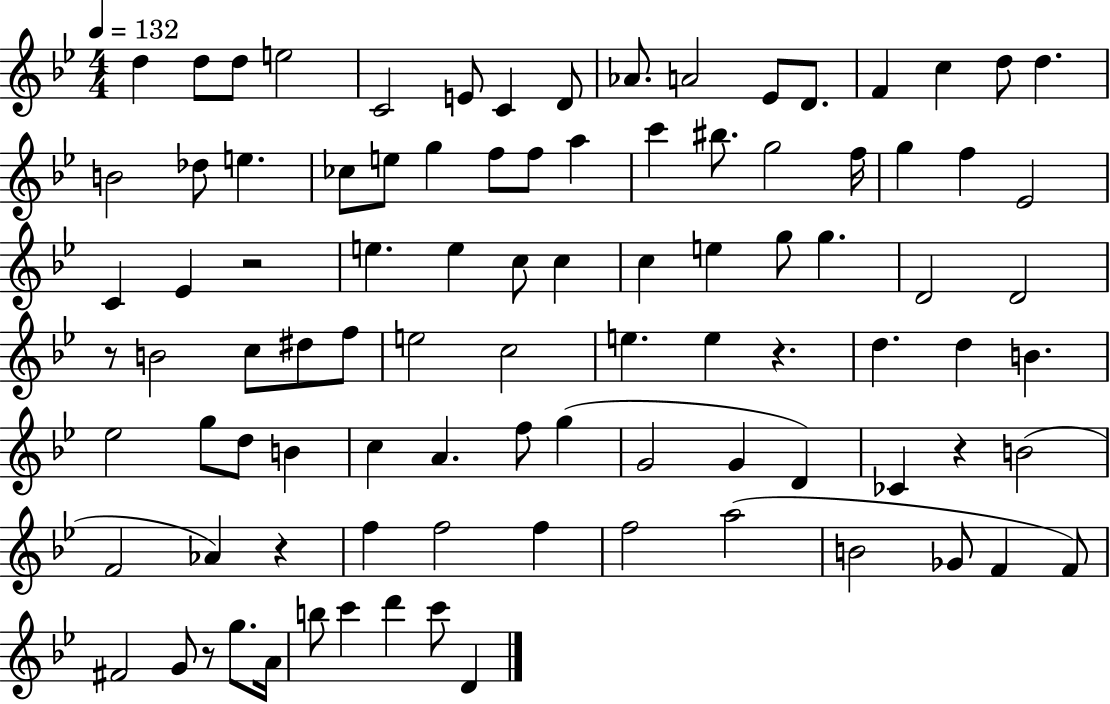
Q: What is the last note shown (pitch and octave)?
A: D4